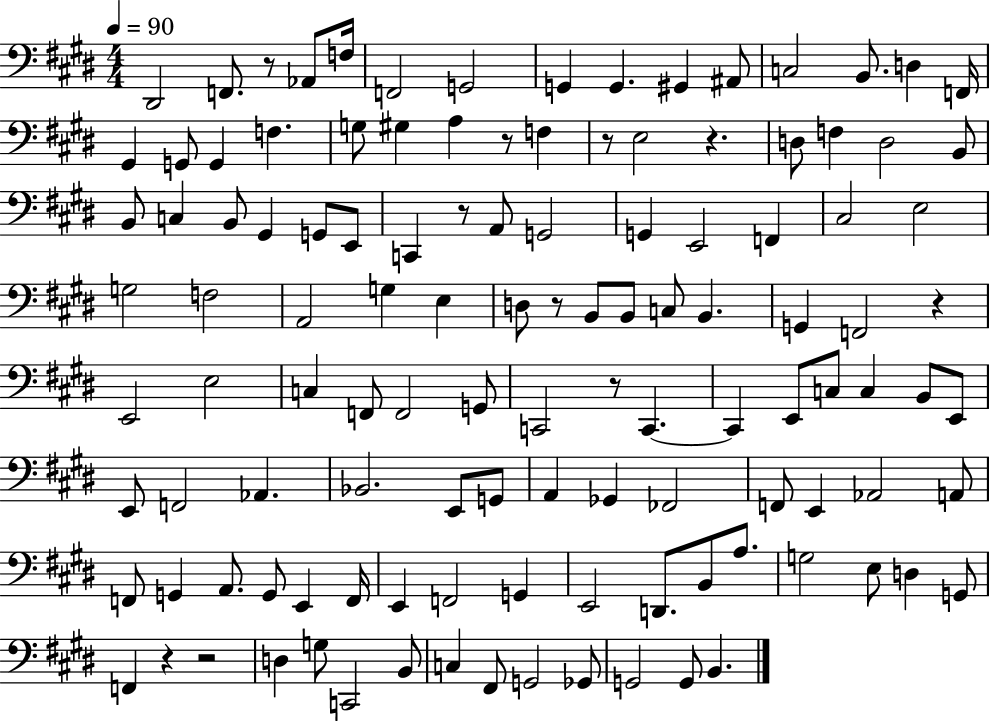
{
  \clef bass
  \numericTimeSignature
  \time 4/4
  \key e \major
  \tempo 4 = 90
  dis,2 f,8. r8 aes,8 f16 | f,2 g,2 | g,4 g,4. gis,4 ais,8 | c2 b,8. d4 f,16 | \break gis,4 g,8 g,4 f4. | g8 gis4 a4 r8 f4 | r8 e2 r4. | d8 f4 d2 b,8 | \break b,8 c4 b,8 gis,4 g,8 e,8 | c,4 r8 a,8 g,2 | g,4 e,2 f,4 | cis2 e2 | \break g2 f2 | a,2 g4 e4 | d8 r8 b,8 b,8 c8 b,4. | g,4 f,2 r4 | \break e,2 e2 | c4 f,8 f,2 g,8 | c,2 r8 c,4.~ | c,4 e,8 c8 c4 b,8 e,8 | \break e,8 f,2 aes,4. | bes,2. e,8 g,8 | a,4 ges,4 fes,2 | f,8 e,4 aes,2 a,8 | \break f,8 g,4 a,8. g,8 e,4 f,16 | e,4 f,2 g,4 | e,2 d,8. b,8 a8. | g2 e8 d4 g,8 | \break f,4 r4 r2 | d4 g8 c,2 b,8 | c4 fis,8 g,2 ges,8 | g,2 g,8 b,4. | \break \bar "|."
}